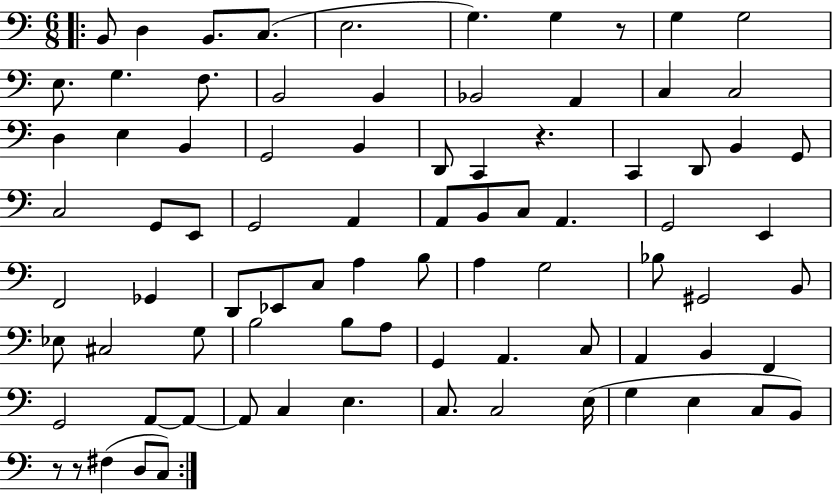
X:1
T:
M:6/8
L:1/8
K:C clef=bass
|: B,, D,2 B,,3/2 (C,3/2 | E,6 | G,3) G,2 z | G,2 G,4 |
E,3/2 G,3 F,3/2 | B,,4 B,,2 | _B,,4 A,,2 | C,2 C,4 |
D,2 E,2 B,,2 | G,,4 B,,2 | D,, C,,2 z3 | C,,2 D,, B,,2 G,, |
C,4 G,, E,, | G,,4 A,,2 | A,, B,, C, A,,3 | G,,4 E,,2 |
F,,4 _G,,2 | D,, _E,, C, A,2 B, | A,2 G,4 | _B, ^G,,4 =B,, |
_E, ^C,4 G, | B,4 B, A, | G,,2 A,,3 C, | A,,2 B,,2 F,,2 |
G,,4 A,,- A,,- | A,, C,2 E,3 | C,3/2 C,4 (E,/2 | G,2 E,2 C, B,,) |
z z (^F,2 D, C,) :|